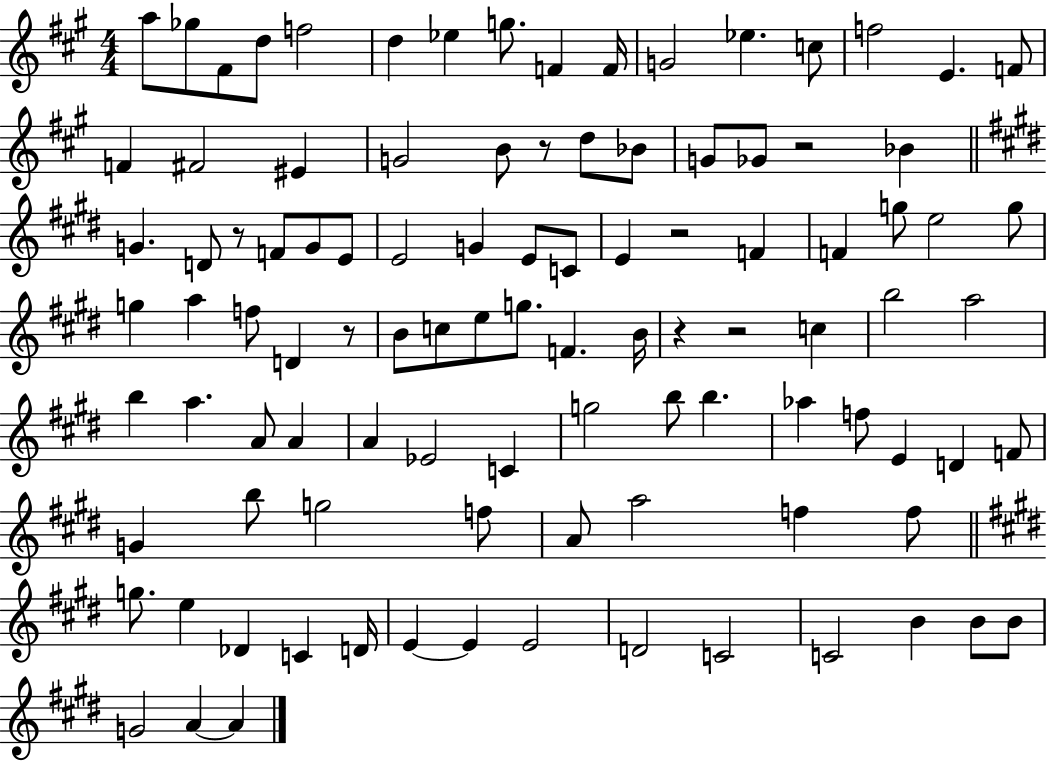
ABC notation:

X:1
T:
M:4/4
L:1/8
K:A
a _g F d =f4 | d2 _e2 =g3/2 =F2 =F/2 | =G4 _e3 =c | =f4 E3 =F |
=F2 ^F4 ^E2 | =G4 B z d _B | =G _G z4 _B2 ||
K:E
=G3 =D z =F =G E | E4 =G2 E =C | E2 z4 =F2 | =F2 =g e4 =g |
=g2 a2 =f =D2 z | B =c e =g3/2 =F3 B/2 | z2 z4 =c2 | b4 a4 |
b2 a3 A A2 | A2 _E4 =C2 | =g4 b b3 | _a2 =f E2 =D2 =F |
=G2 b =g4 =f | A a4 =f2 =f ||
K:E
=g3/2 e2 _D2 =C2 =D/2 | E2- E2 E4 | =D4 =C4 | =C4 B2 B B |
=G4 A2- A2 |]